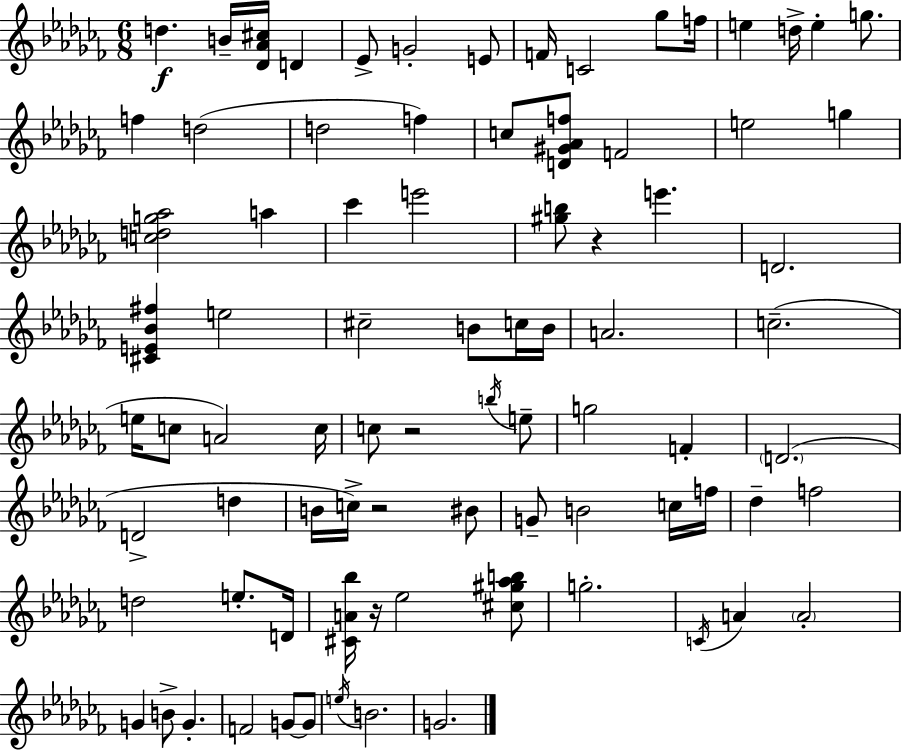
X:1
T:
M:6/8
L:1/8
K:Abm
!f!=d3 !tenuto!=B/2 [_DA^c]/2 =D2 | !accent!E .=G4 =E | =F/2 =C4 g =f/2 | =e2 !accent!=d/2 .=e2 =g3/2 |
=f2 (=d4 | =d4 =f2) | =c [=D^GA=f] =F4 | =e4 =g2 |
[=c=d=ga]4 =a2 | c'2 =e'4 | [^g=b] z2 =e'3 | =D6 |
[^C=EB^f]2 =e4 | !tenuto!^c4 =B =c/2 =B/2 | =A6 | (!tenuto!=c6 |
=e/2 =c =A4) =c/2 | =c z4 {/=b/2} !tenuto!=e | =g4 .=F2 | (=D6 |
!accent!=D4 =d2 | =B/2 !accent!=c/2) z4 ^B | !tenuto!=G =B4 =c/2 =f/2 | !tenuto!d2 =f4 |
=d4 .=e3/2 =D/2 | [^C=Ab]/2 z/2 e4 [^c^g_a=b] | .=g6 | {/=C/2} =A2 .=A4 |
=G2 !accent!=B .=G3 | =F4 =G- =G | {/=e/2} =B6 | =G6 |]